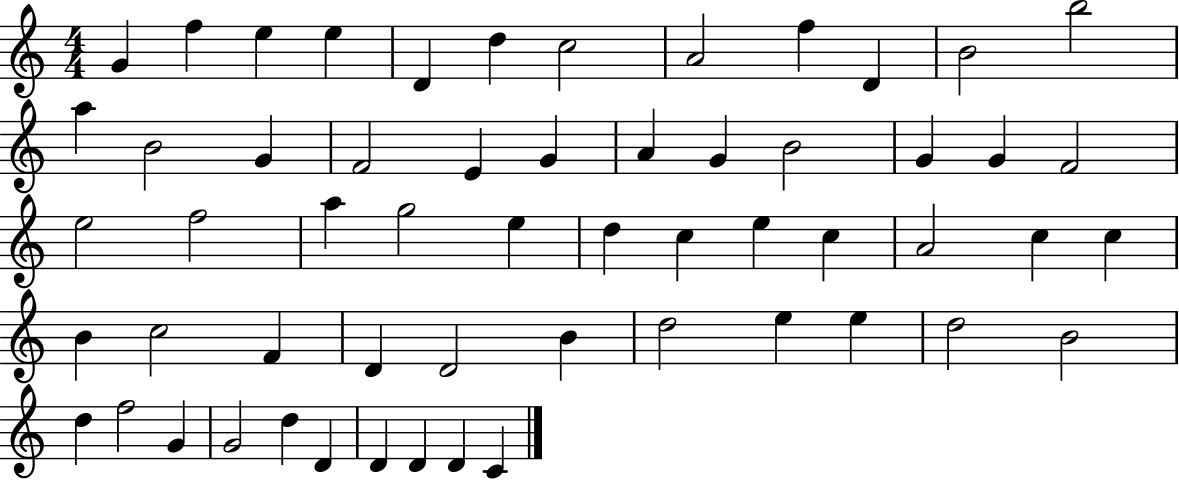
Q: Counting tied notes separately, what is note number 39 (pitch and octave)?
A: F4